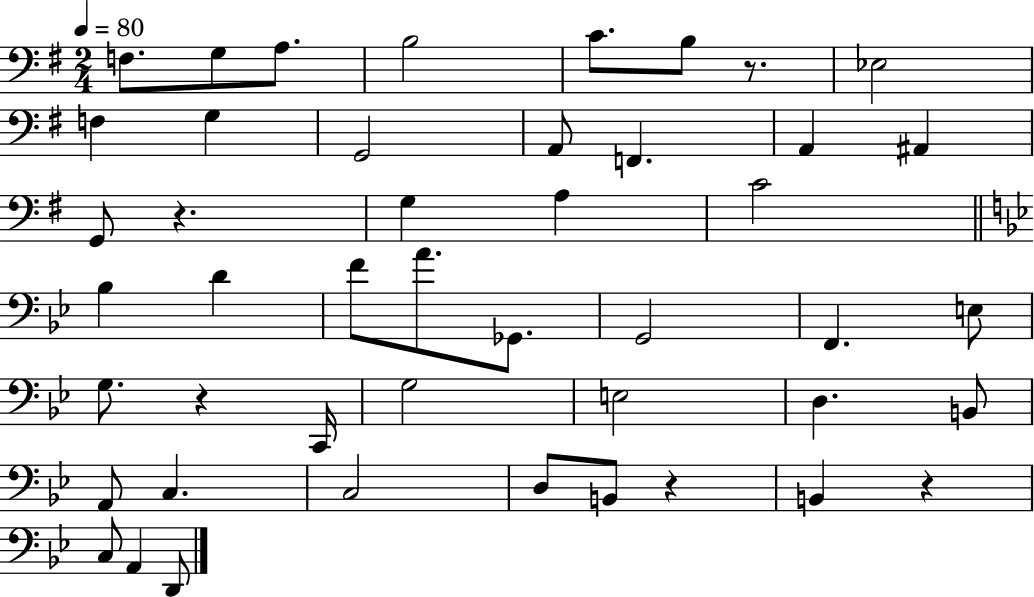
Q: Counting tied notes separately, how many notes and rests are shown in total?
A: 46